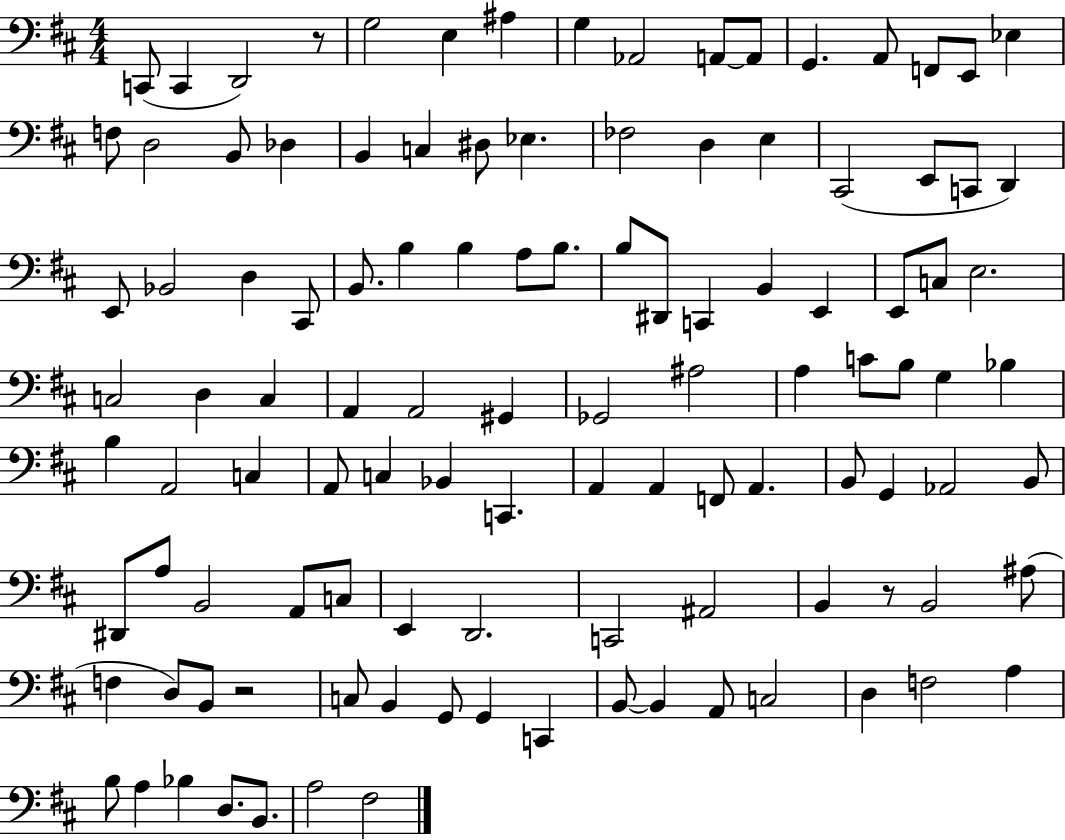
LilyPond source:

{
  \clef bass
  \numericTimeSignature
  \time 4/4
  \key d \major
  c,8( c,4 d,2) r8 | g2 e4 ais4 | g4 aes,2 a,8~ a,8 | g,4. a,8 f,8 e,8 ees4 | \break f8 d2 b,8 des4 | b,4 c4 dis8 ees4. | fes2 d4 e4 | cis,2( e,8 c,8 d,4) | \break e,8 bes,2 d4 cis,8 | b,8. b4 b4 a8 b8. | b8 dis,8 c,4 b,4 e,4 | e,8 c8 e2. | \break c2 d4 c4 | a,4 a,2 gis,4 | ges,2 ais2 | a4 c'8 b8 g4 bes4 | \break b4 a,2 c4 | a,8 c4 bes,4 c,4. | a,4 a,4 f,8 a,4. | b,8 g,4 aes,2 b,8 | \break dis,8 a8 b,2 a,8 c8 | e,4 d,2. | c,2 ais,2 | b,4 r8 b,2 ais8( | \break f4 d8) b,8 r2 | c8 b,4 g,8 g,4 c,4 | b,8~ b,4 a,8 c2 | d4 f2 a4 | \break b8 a4 bes4 d8. b,8. | a2 fis2 | \bar "|."
}